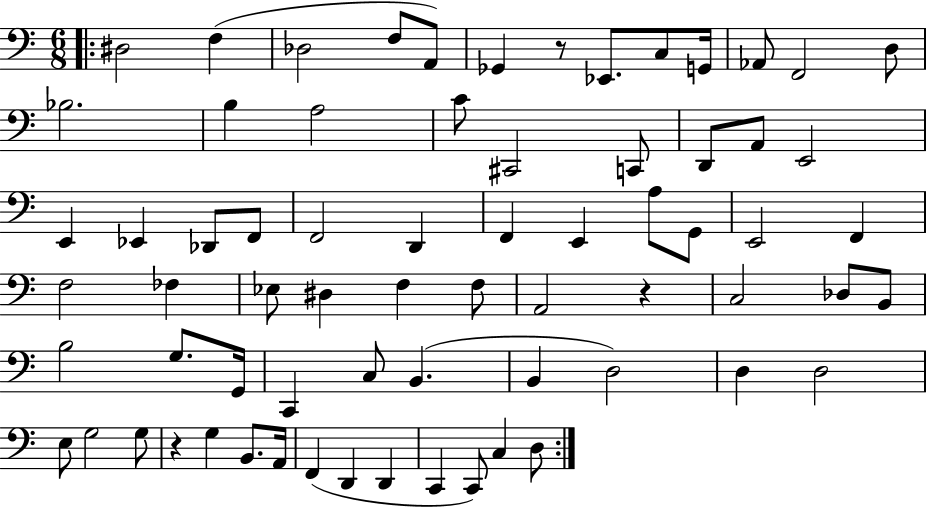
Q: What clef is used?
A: bass